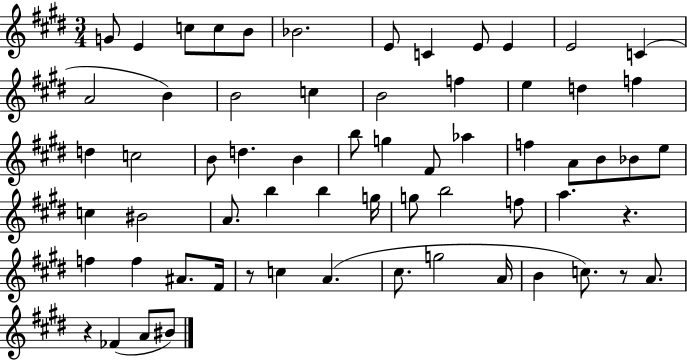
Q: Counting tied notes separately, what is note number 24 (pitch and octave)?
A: B4